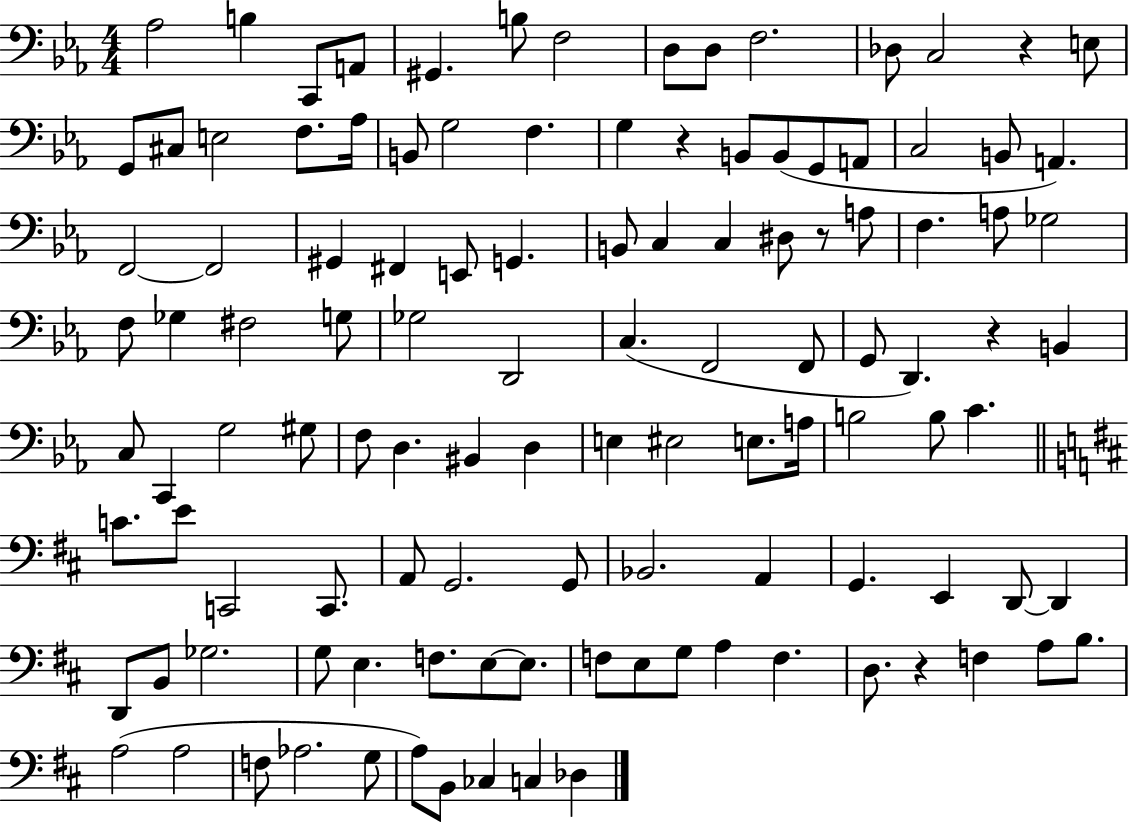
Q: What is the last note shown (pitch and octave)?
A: Db3